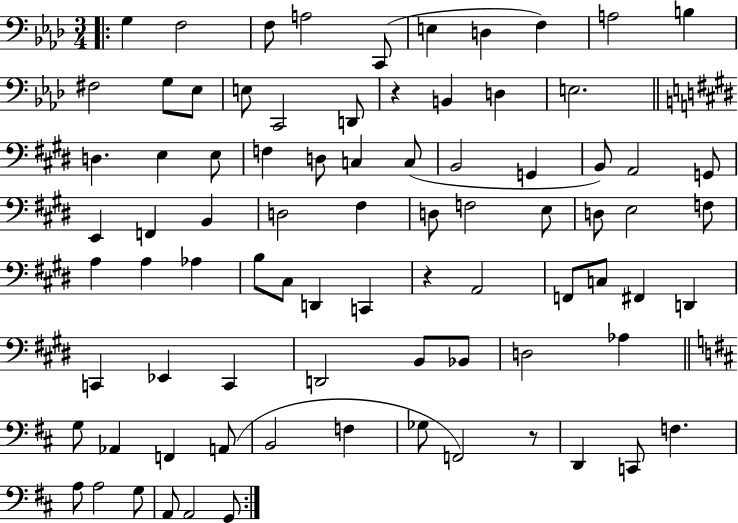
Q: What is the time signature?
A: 3/4